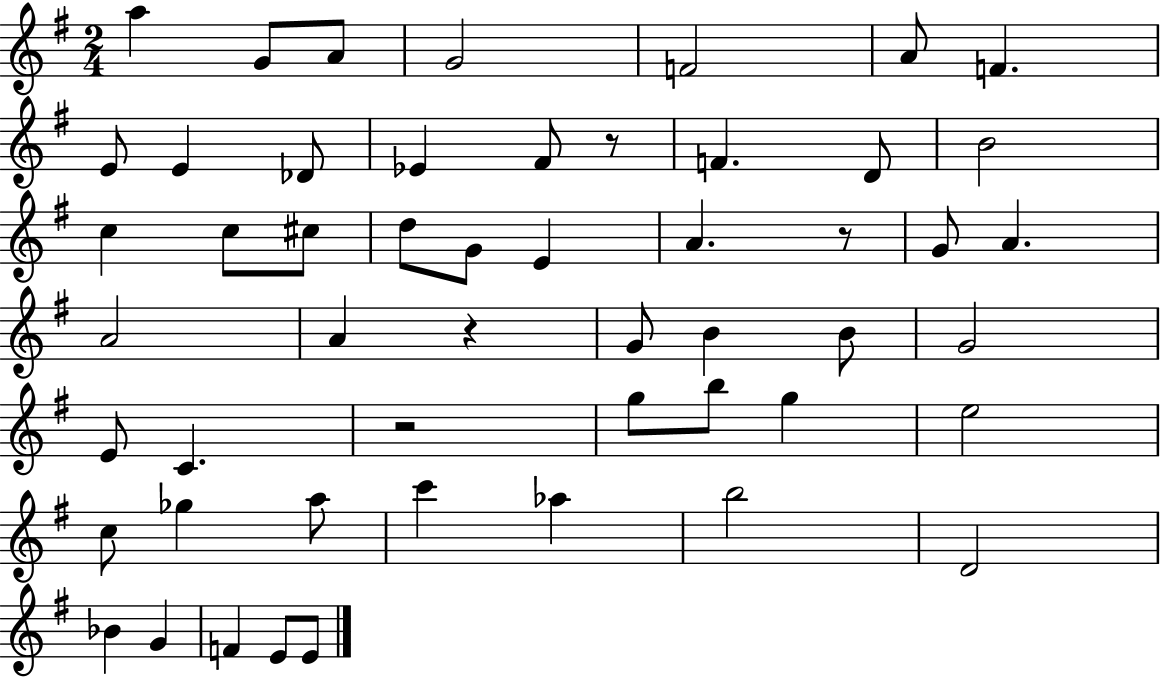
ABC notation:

X:1
T:
M:2/4
L:1/8
K:G
a2 G A | G4 | =F4 | A =F3 |
E E2 _D | _E2 F z | =F3 D | B4 |
c2 c ^c | d G E2 | A3 z | G A3 |
A4 | A2 z2 | G B2 B | G4 |
E C3 | z4 | g b g2 | e4 |
c _g2 a | c'2 _a2 | b4 | D4 |
_B2 G2 | =F2 E E |]